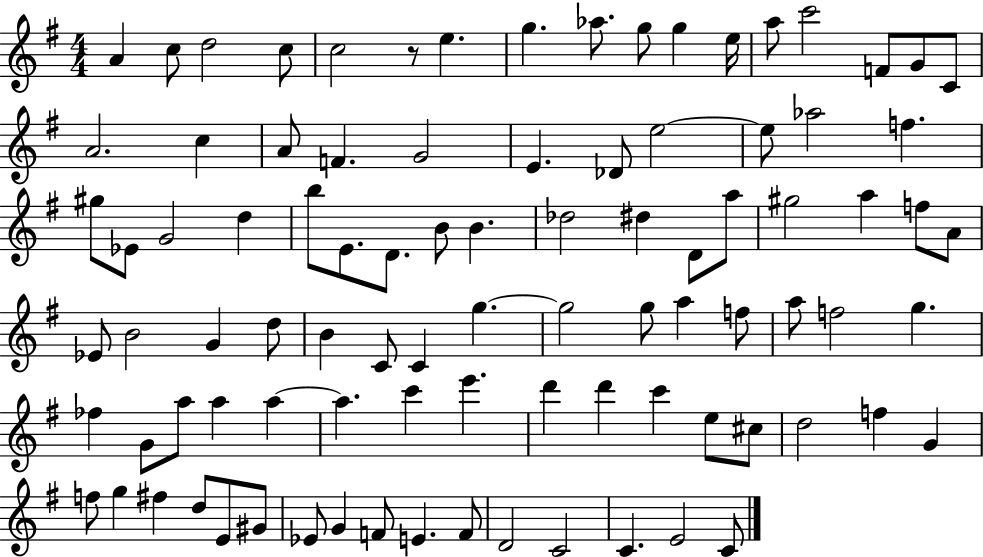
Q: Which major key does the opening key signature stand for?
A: G major